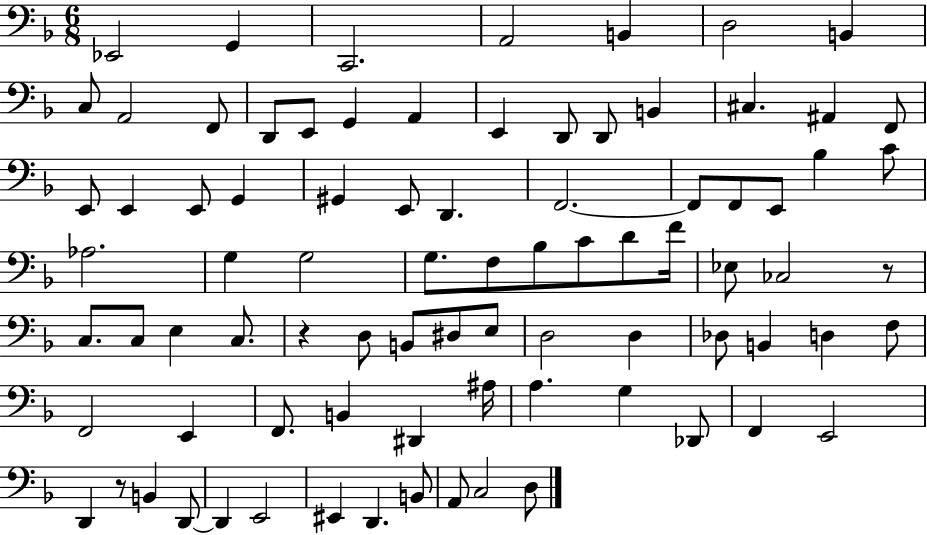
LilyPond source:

{
  \clef bass
  \numericTimeSignature
  \time 6/8
  \key f \major
  ees,2 g,4 | c,2. | a,2 b,4 | d2 b,4 | \break c8 a,2 f,8 | d,8 e,8 g,4 a,4 | e,4 d,8 d,8 b,4 | cis4. ais,4 f,8 | \break e,8 e,4 e,8 g,4 | gis,4 e,8 d,4. | f,2.~ | f,8 f,8 e,8 bes4 c'8 | \break aes2. | g4 g2 | g8. f8 bes8 c'8 d'8 f'16 | ees8 ces2 r8 | \break c8. c8 e4 c8. | r4 d8 b,8 dis8 e8 | d2 d4 | des8 b,4 d4 f8 | \break f,2 e,4 | f,8. b,4 dis,4 ais16 | a4. g4 des,8 | f,4 e,2 | \break d,4 r8 b,4 d,8~ | d,4 e,2 | eis,4 d,4. b,8 | a,8 c2 d8 | \break \bar "|."
}